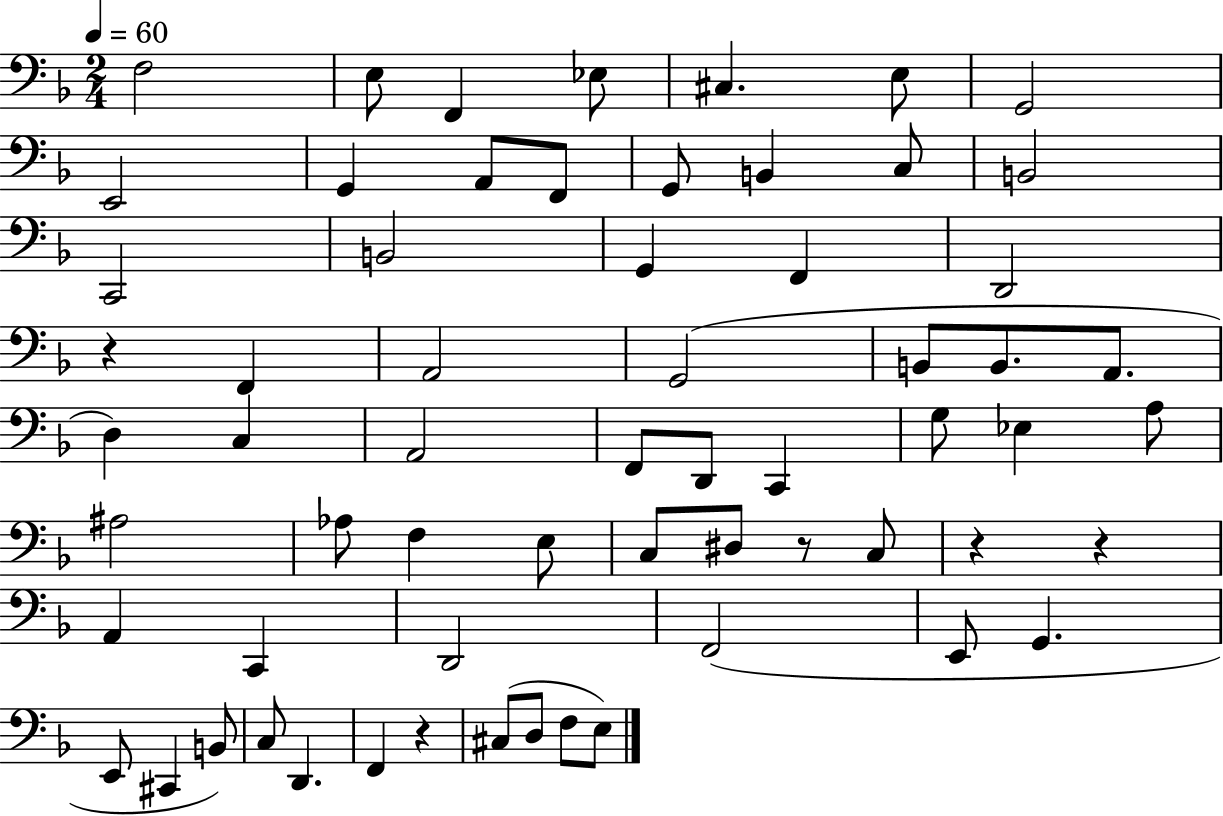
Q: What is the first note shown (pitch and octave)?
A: F3